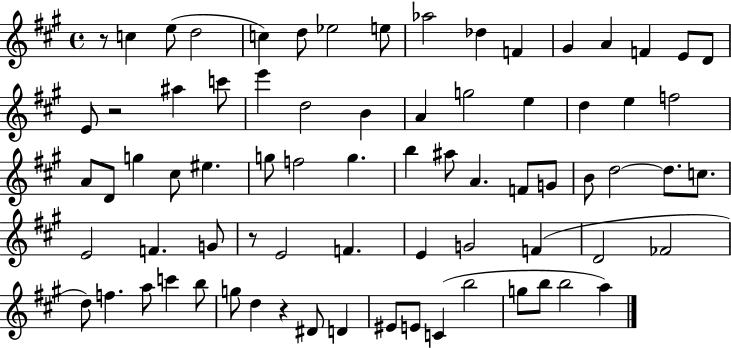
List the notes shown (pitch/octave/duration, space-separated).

R/e C5/q E5/e D5/h C5/q D5/e Eb5/h E5/e Ab5/h Db5/q F4/q G#4/q A4/q F4/q E4/e D4/e E4/e R/h A#5/q C6/e E6/q D5/h B4/q A4/q G5/h E5/q D5/q E5/q F5/h A4/e D4/e G5/q C#5/e E#5/q. G5/e F5/h G5/q. B5/q A#5/e A4/q. F4/e G4/e B4/e D5/h D5/e. C5/e. E4/h F4/q. G4/e R/e E4/h F4/q. E4/q G4/h F4/q D4/h Fb4/h D5/e F5/q. A5/e C6/q B5/e G5/e D5/q R/q D#4/e D4/q E#4/e E4/e C4/q B5/h G5/e B5/e B5/h A5/q